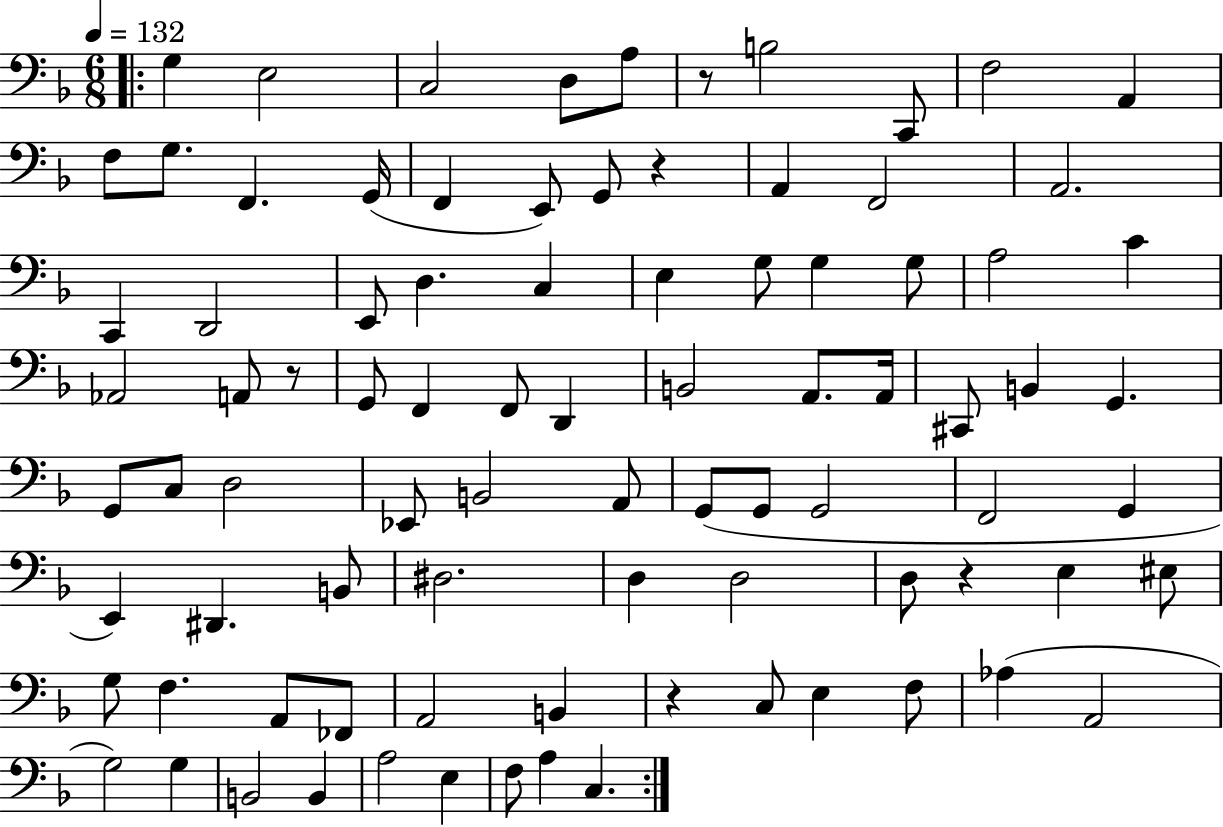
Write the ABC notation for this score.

X:1
T:
M:6/8
L:1/8
Q:1/4=132
K:F clef=bass
|: G,2 E,4 | C,4 D, A, | z =B,4 C,, | F,4 A,,2 |
F, G,3/2 F,,3 (G,,/2 | F,,2 E,,) G,, z2 | A,,2 F,,4 | A,,6 |
C,,2 D,,4 | E,, D,3 C,2 | E,2 G, G,2 G, | A,4 C2 |
_A,,4 =A,, z | G,, F,,2 F,, D,,2 | =B,,4 A,,3/2 A,,/2 | ^C,, =B,,2 G,,3 |
G,, C, D,4 | _E,, =B,,4 A,, | (G,, G,, G,,4 | F,,4 G,,2 |
E,,2) ^D,,3 =B,, | ^D,6 | D,2 D,4 | D, z2 E,2 ^E, |
G, F,3 A,, _F,, | A,,4 =B,,2 | z2 C, E,2 F, | (_A,2 =A,,4 |
G,4) G,2 | =B,,4 =B,,2 | A,4 E,2 | F, A,2 C,3 :|